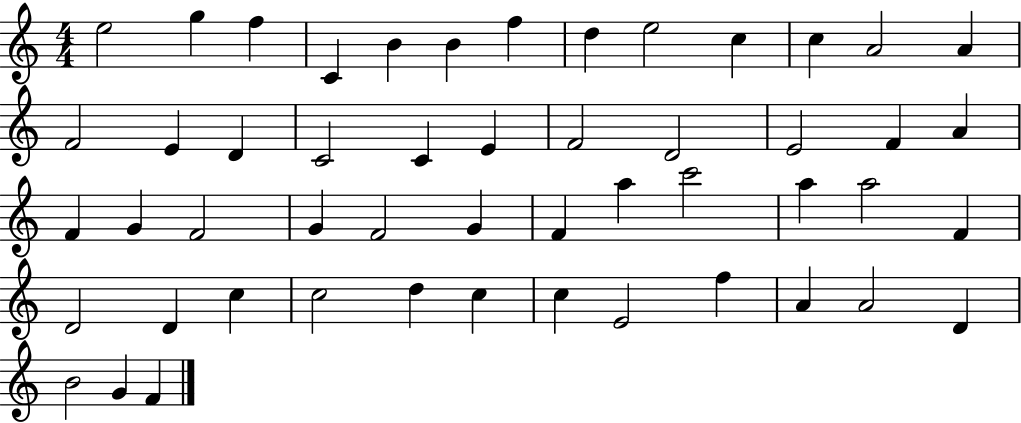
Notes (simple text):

E5/h G5/q F5/q C4/q B4/q B4/q F5/q D5/q E5/h C5/q C5/q A4/h A4/q F4/h E4/q D4/q C4/h C4/q E4/q F4/h D4/h E4/h F4/q A4/q F4/q G4/q F4/h G4/q F4/h G4/q F4/q A5/q C6/h A5/q A5/h F4/q D4/h D4/q C5/q C5/h D5/q C5/q C5/q E4/h F5/q A4/q A4/h D4/q B4/h G4/q F4/q